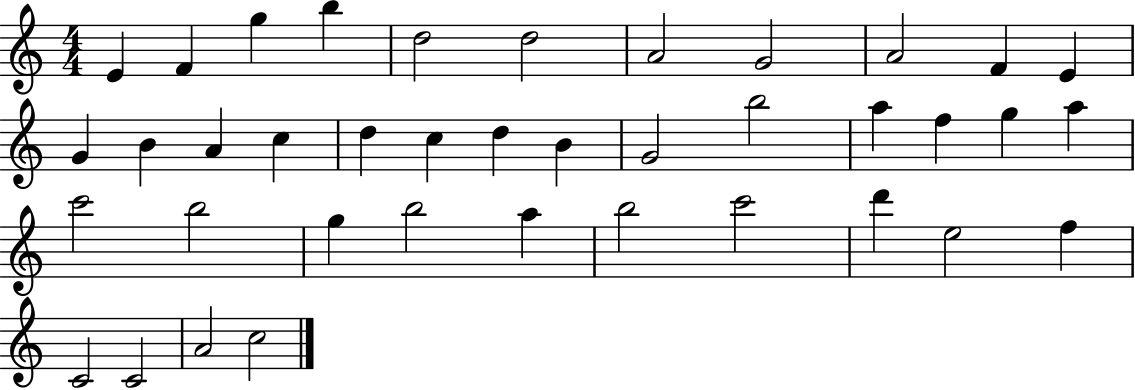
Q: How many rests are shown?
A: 0